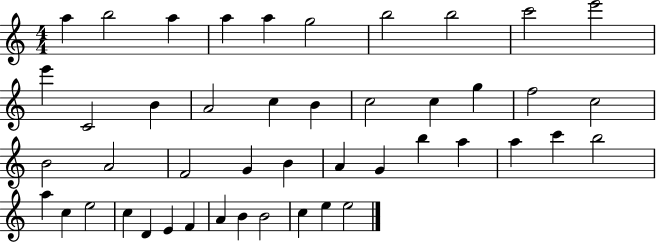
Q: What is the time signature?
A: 4/4